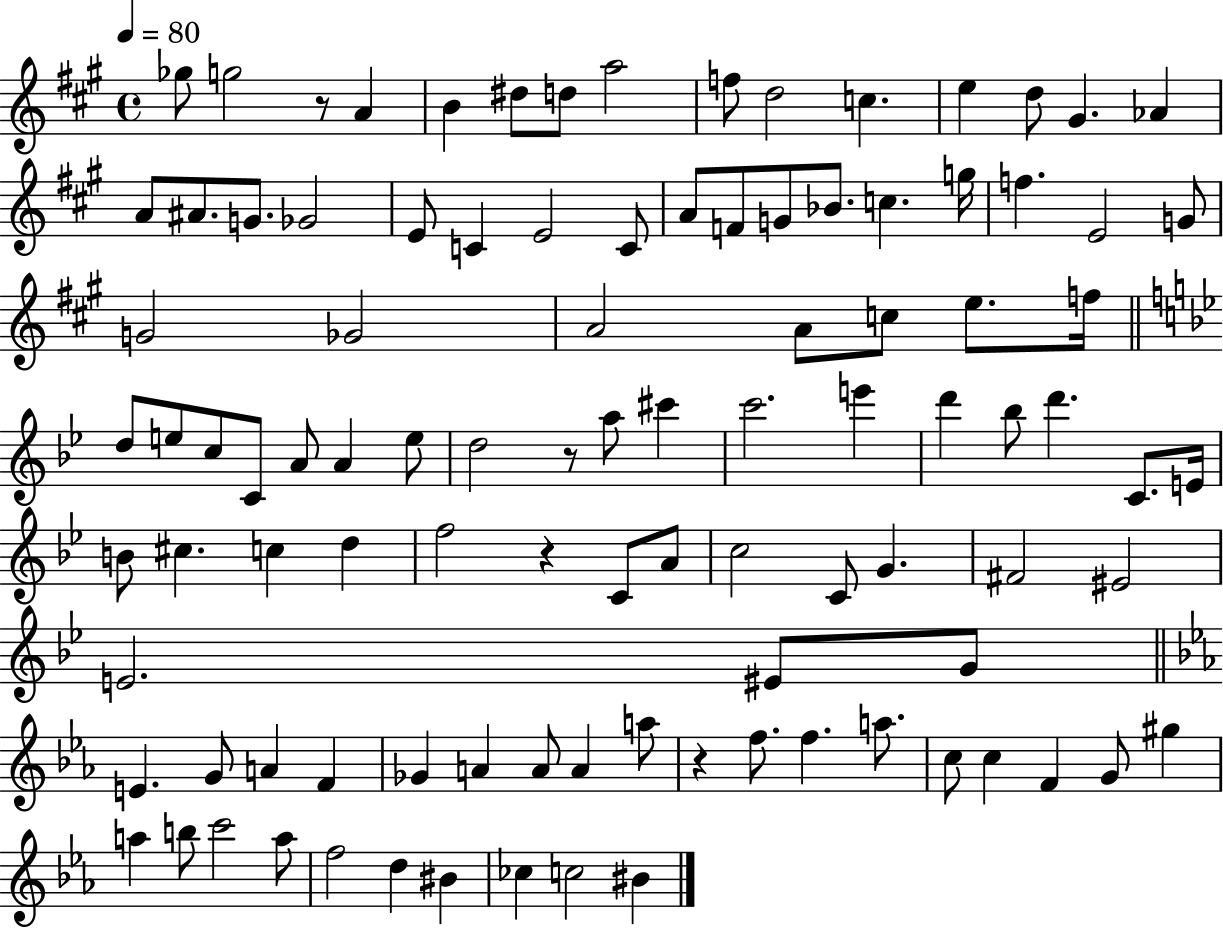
X:1
T:
M:C
L:1/8
Q:1/4=80
K:A
_g =g4 z A2 | B2 ^d =d a4 | =f d4 =c3 | e2 d G3 _A2 |
A ^A3/2 =G3/2 _G4 | E =C2 E4 =C | A =F =G _B3/2 =c3 =g/2 | =f3 E4 =G |
=G4 _G4 | A4 A =c e3/2 =f/2 ||
K:Bb
d =e c C A A2 =e | d4 z a ^c'2 | c'6 =e'2 | d'2 b d'3 C3/2 =E/2 |
=B ^c3 =c2 d2 | f4 z2 C A | c4 C G3 | ^F4 ^E4 |
=E6 ^E G ||
K:Eb
=E3 G =A2 F2 | _G2 =A2 =A =A2 =a | z2 f3/2 f3 =a3/2 | c c2 F2 G ^g2 |
=a2 =b c'4 =a | f4 d2 ^B2 | _c2 =c4 ^B2 |]